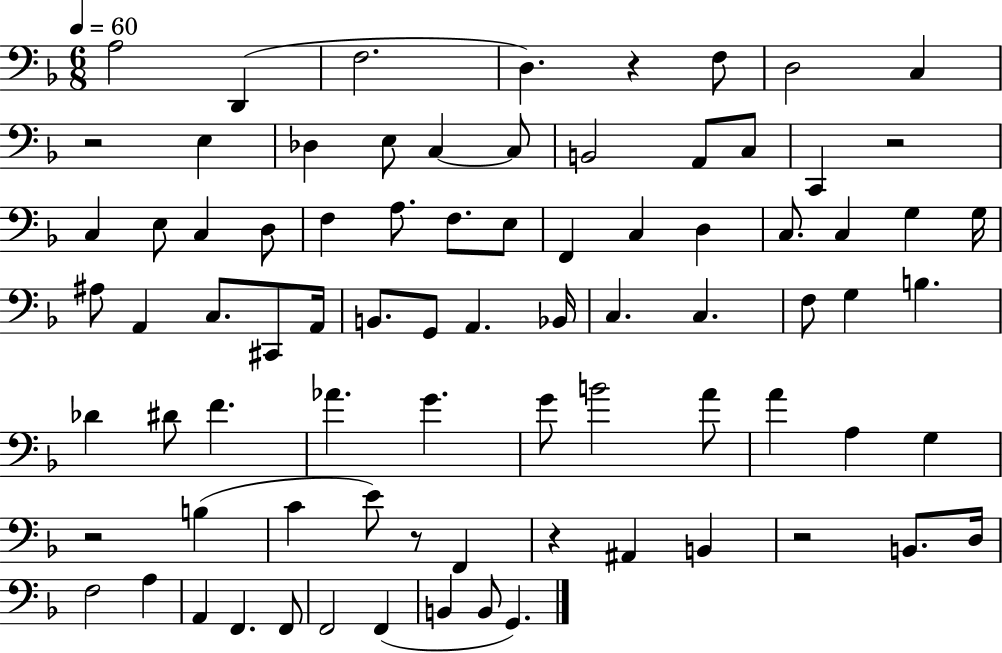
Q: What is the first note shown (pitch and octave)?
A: A3